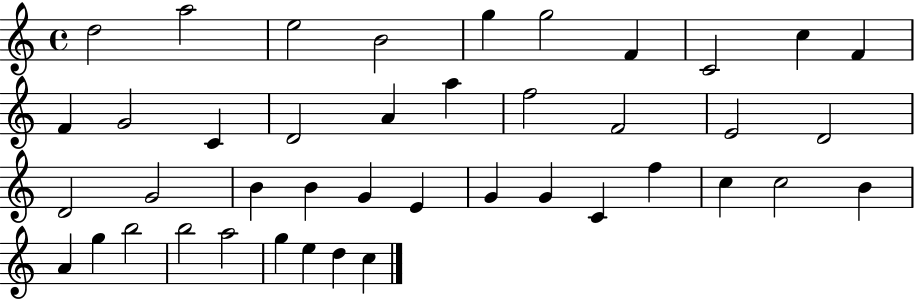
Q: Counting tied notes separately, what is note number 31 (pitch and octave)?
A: C5